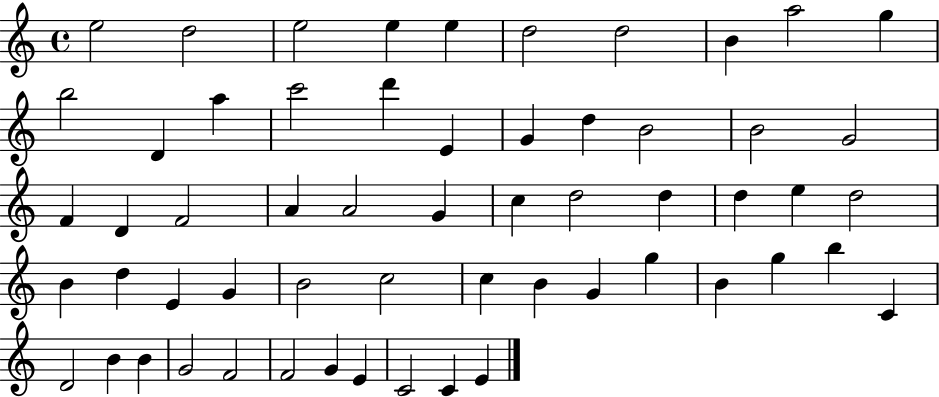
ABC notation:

X:1
T:
M:C
L:1/8
K:C
e4 d4 | e4 e2 e2 | d4 d4 | B2 a4 g2 |
b4 D2 a2 | c'4 d'2 E2 | G2 d2 B4 | B4 G4 |
F2 D2 F4 | A2 A4 G2 | c2 d4 d2 | d2 e2 d4 |
B2 d2 E2 G2 | B4 c4 | c2 B2 G2 g2 | B2 g2 b2 C2 |
D4 B2 B2 | G4 F4 | F4 G2 E2 | C4 C2 E2 |]